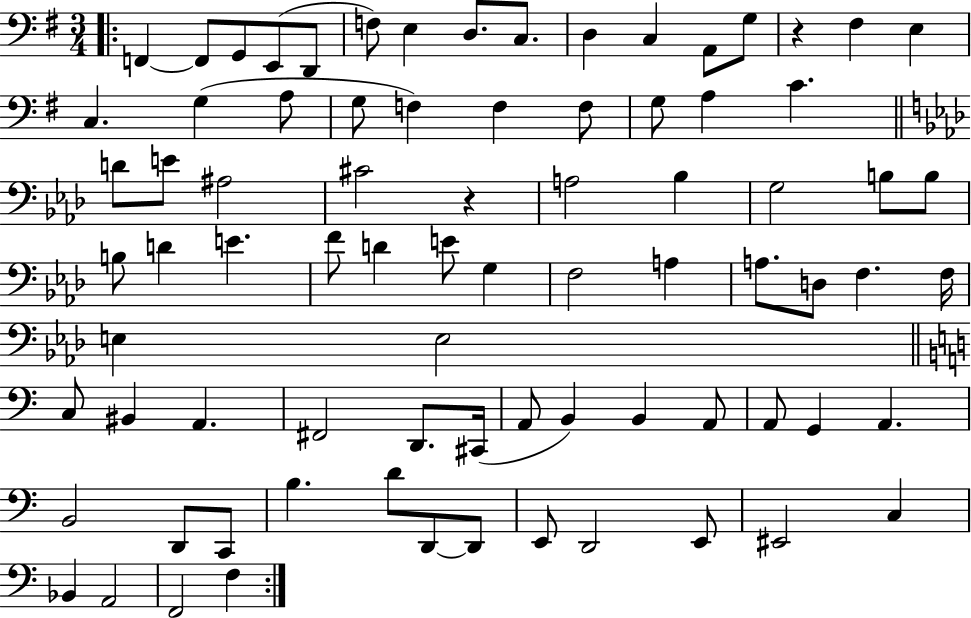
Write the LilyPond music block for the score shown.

{
  \clef bass
  \numericTimeSignature
  \time 3/4
  \key g \major
  \repeat volta 2 { \bar ".|:" f,4~ f,8 g,8 e,8( d,8 | f8) e4 d8. c8. | d4 c4 a,8 g8 | r4 fis4 e4 | \break c4. g4( a8 | g8 f4) f4 f8 | g8 a4 c'4. | \bar "||" \break \key f \minor d'8 e'8 ais2 | cis'2 r4 | a2 bes4 | g2 b8 b8 | \break b8 d'4 e'4. | f'8 d'4 e'8 g4 | f2 a4 | a8. d8 f4. f16 | \break e4 e2 | \bar "||" \break \key c \major c8 bis,4 a,4. | fis,2 d,8. cis,16( | a,8 b,4) b,4 a,8 | a,8 g,4 a,4. | \break b,2 d,8 c,8 | b4. d'8 d,8~ d,8 | e,8 d,2 e,8 | eis,2 c4 | \break bes,4 a,2 | f,2 f4 | }
}